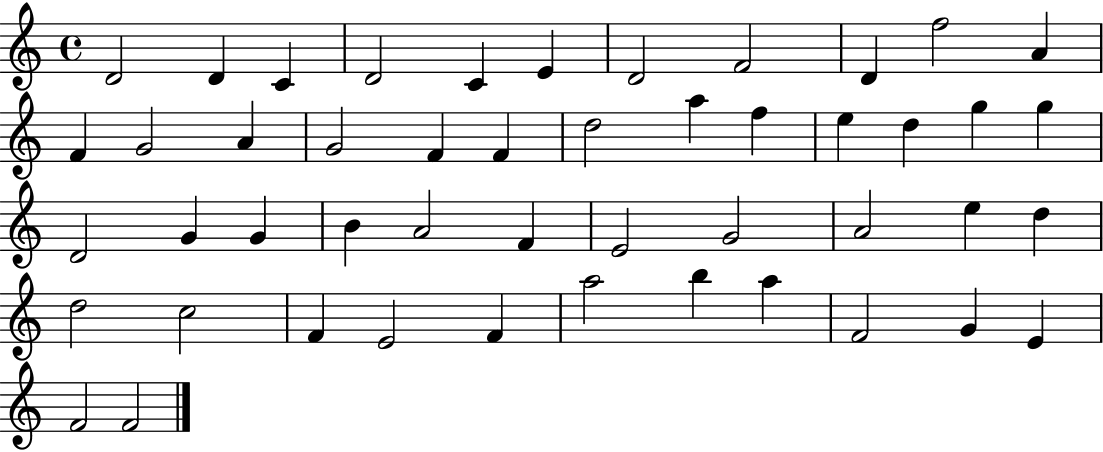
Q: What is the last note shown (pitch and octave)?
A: F4